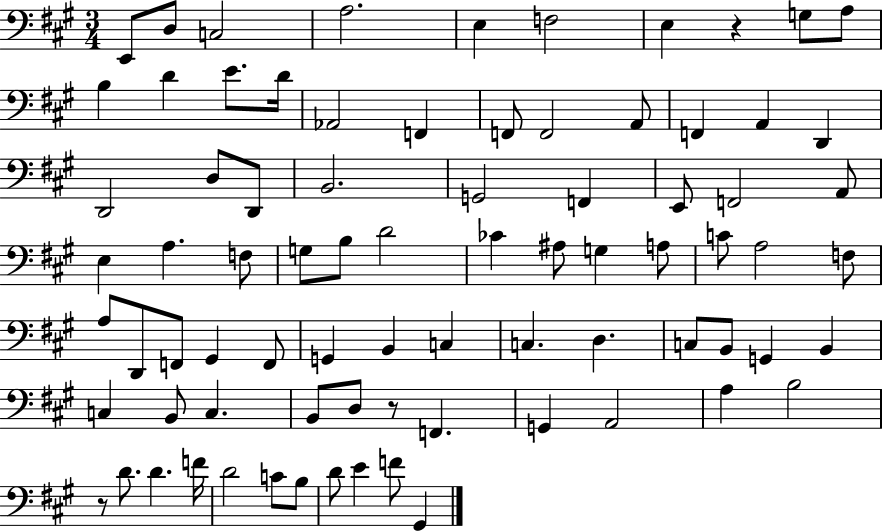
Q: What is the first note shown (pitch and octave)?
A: E2